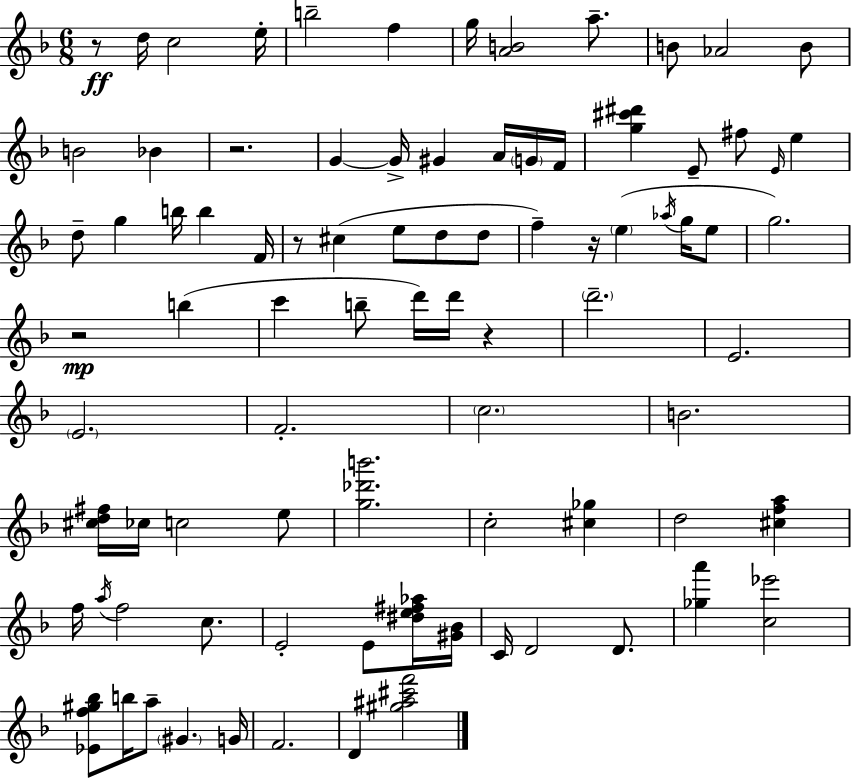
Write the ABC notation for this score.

X:1
T:
M:6/8
L:1/8
K:F
!ff!z d/2 c4 .e/2 | !tenuto!=b4 f2 | g/2 [A=B]4 !tenuto!a3/2 | =B _A4 =B |
=B4 _B2 | z6 | G2- !accent!G/2 ^G2 A/2 =G/2 F/2 | [g^c'^d']2 !tenuto!E ^f {E/2} e2 |
!tenuto!d g2 =b/2 =b2 F/2 | z (^c2 e d d | !tenuto!f2) z/2 (e2 {/_a/2} g/2 e | g6) |
!mp!z4 (=b2 | c'2 !tenuto!=b d'/2) d'/2 z2 | !tenuto!d'6 | E6 |
E6 | .F6 | c6 | =B6 |
[^cd^f]/2 _c/2 =c4 e | [g_d'=b']6 | .c4 [^c_g]2 | d4 [^cfa]2 |
f/2 {/a/2} f4 c3/2 | .E4 E [^de^f_a]/2 [^GB]/2 | C/2 D4 D3/2 | [_ga']2 [c_e']4 |
[_Ef^gb] =b/2 !tenuto!a ^G3 =G/2 | F6 | D2 [^g^a^c'f']4 |]